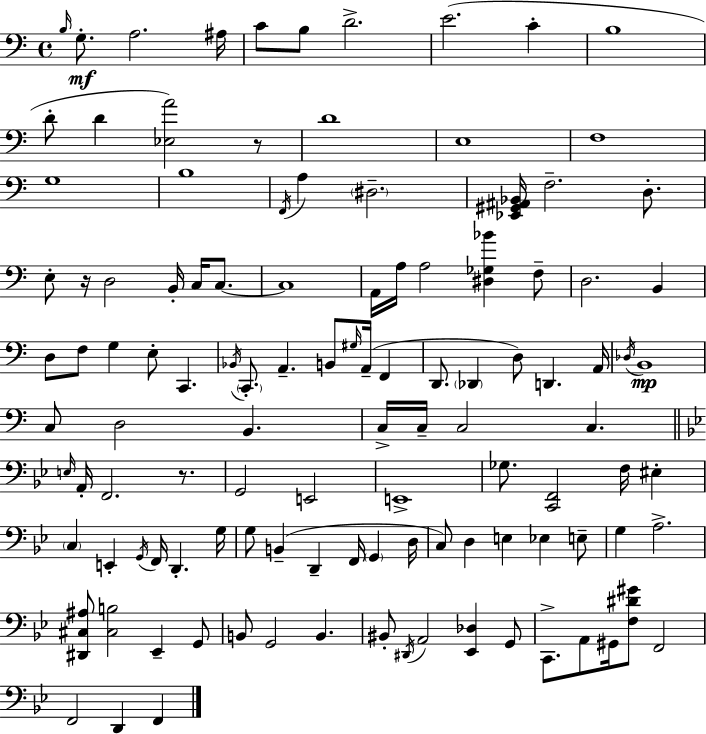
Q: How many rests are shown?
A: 3